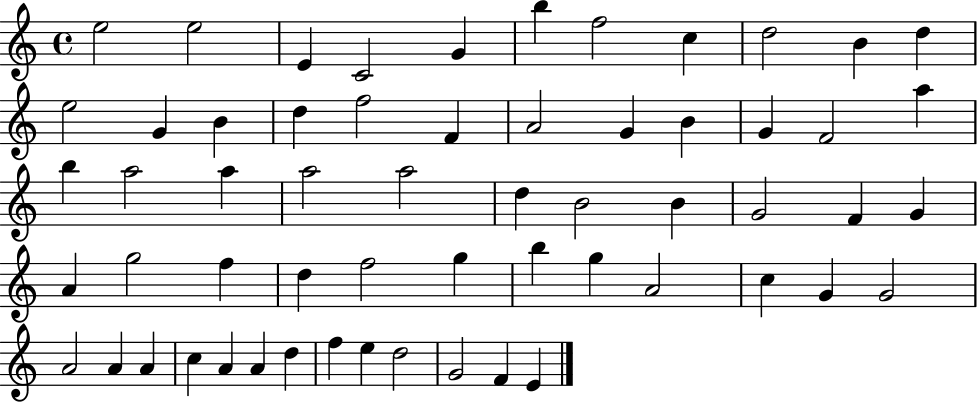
{
  \clef treble
  \time 4/4
  \defaultTimeSignature
  \key c \major
  e''2 e''2 | e'4 c'2 g'4 | b''4 f''2 c''4 | d''2 b'4 d''4 | \break e''2 g'4 b'4 | d''4 f''2 f'4 | a'2 g'4 b'4 | g'4 f'2 a''4 | \break b''4 a''2 a''4 | a''2 a''2 | d''4 b'2 b'4 | g'2 f'4 g'4 | \break a'4 g''2 f''4 | d''4 f''2 g''4 | b''4 g''4 a'2 | c''4 g'4 g'2 | \break a'2 a'4 a'4 | c''4 a'4 a'4 d''4 | f''4 e''4 d''2 | g'2 f'4 e'4 | \break \bar "|."
}